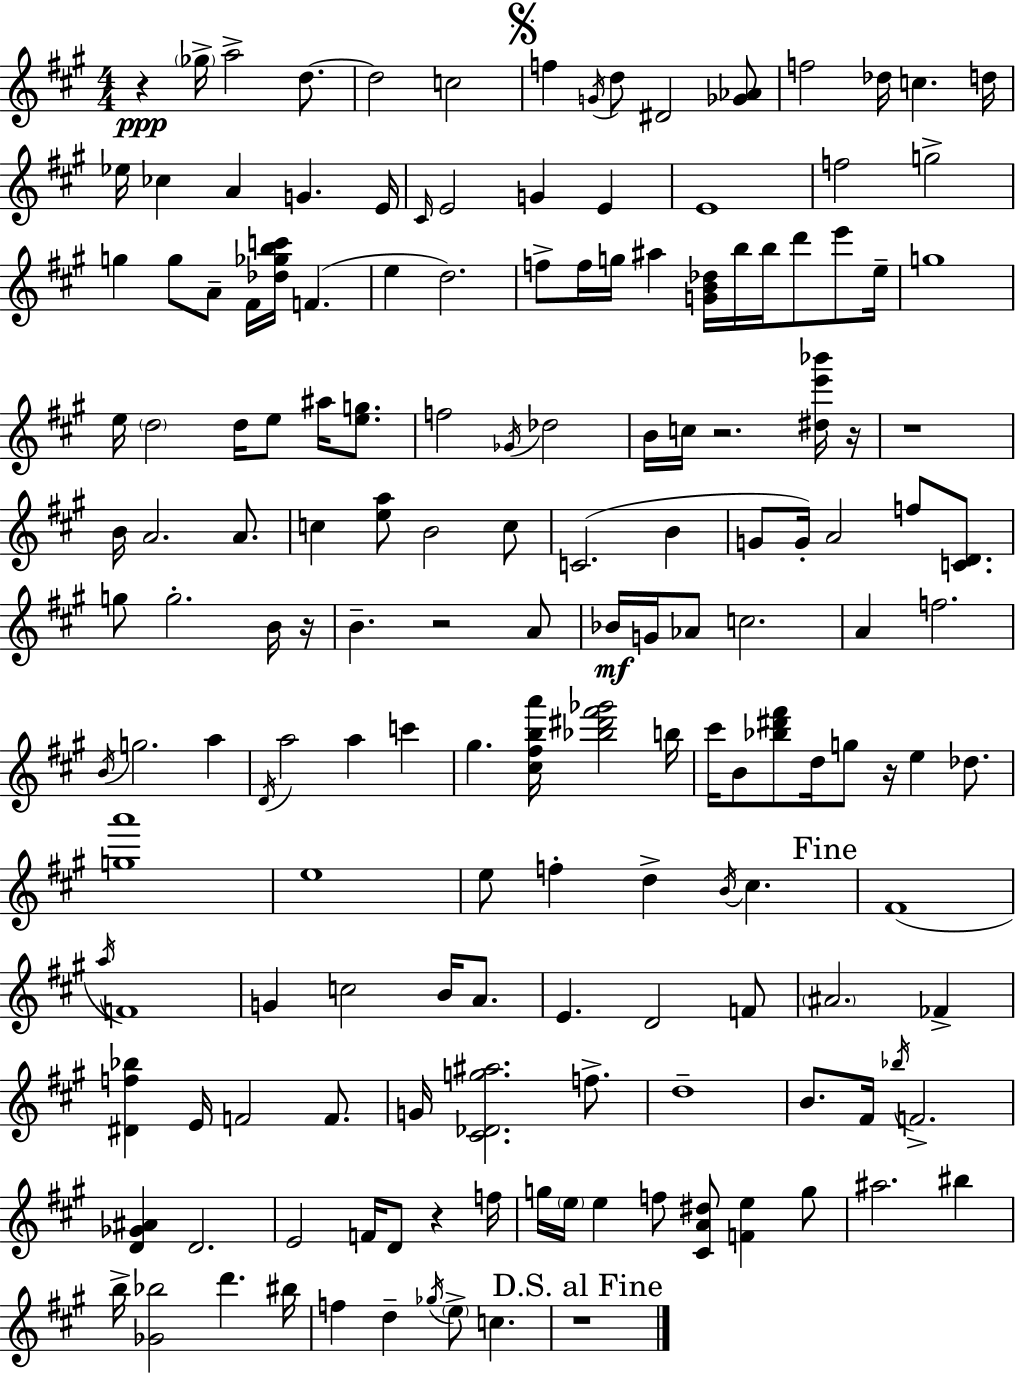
R/q Gb5/s A5/h D5/e. D5/h C5/h F5/q {G4/s} D5/e D#4/h [Gb4,Ab4]/e F5/h Db5/s C5/q. D5/s Eb5/s Cb5/q A4/q G4/q. E4/s {C#4/s} E4/h G4/q E4/q E4/w F5/h G5/h G5/q G5/e A4/e F#4/s [Db5,Gb5,B5,C6]/s F4/q. E5/q D5/h. F5/e F5/s G5/s A#5/q [G4,B4,Db5]/s B5/s B5/s D6/e E6/e E5/s G5/w E5/s D5/h D5/s E5/e A#5/s [E5,G5]/e. F5/h {Gb4/s} Db5/h B4/s C5/s R/h. [D#5,E6,Bb6]/s R/s R/w B4/s A4/h. A4/e. C5/q [E5,A5]/e B4/h C5/e C4/h. B4/q G4/e G4/s A4/h F5/e [C4,D4]/e. G5/e G5/h. B4/s R/s B4/q. R/h A4/e Bb4/s G4/s Ab4/e C5/h. A4/q F5/h. {B4/s} G5/h. A5/q {D4/s} A5/h A5/q C6/q G#5/q. [C#5,F#5,B5,A6]/s [Bb5,D#6,F#6,Gb6]/h B5/s C#6/s B4/e [Bb5,D#6,F#6]/e D5/s G5/e R/s E5/q Db5/e. [G5,A6]/w E5/w E5/e F5/q D5/q {B4/s} C#5/q. F#4/w {A5/s} F4/w G4/q C5/h B4/s A4/e. E4/q. D4/h F4/e A#4/h. Fb4/q [D#4,F5,Bb5]/q E4/s F4/h F4/e. G4/s [C#4,Db4,G5,A#5]/h. F5/e. D5/w B4/e. F#4/s {Bb5/s} F4/h. [D4,Gb4,A#4]/q D4/h. E4/h F4/s D4/e R/q F5/s G5/s E5/s E5/q F5/e [C#4,A4,D#5]/e [F4,E5]/q G5/e A#5/h. B#5/q B5/s [Gb4,Bb5]/h D6/q. B#5/s F5/q D5/q {Gb5/s} E5/e C5/q. R/w